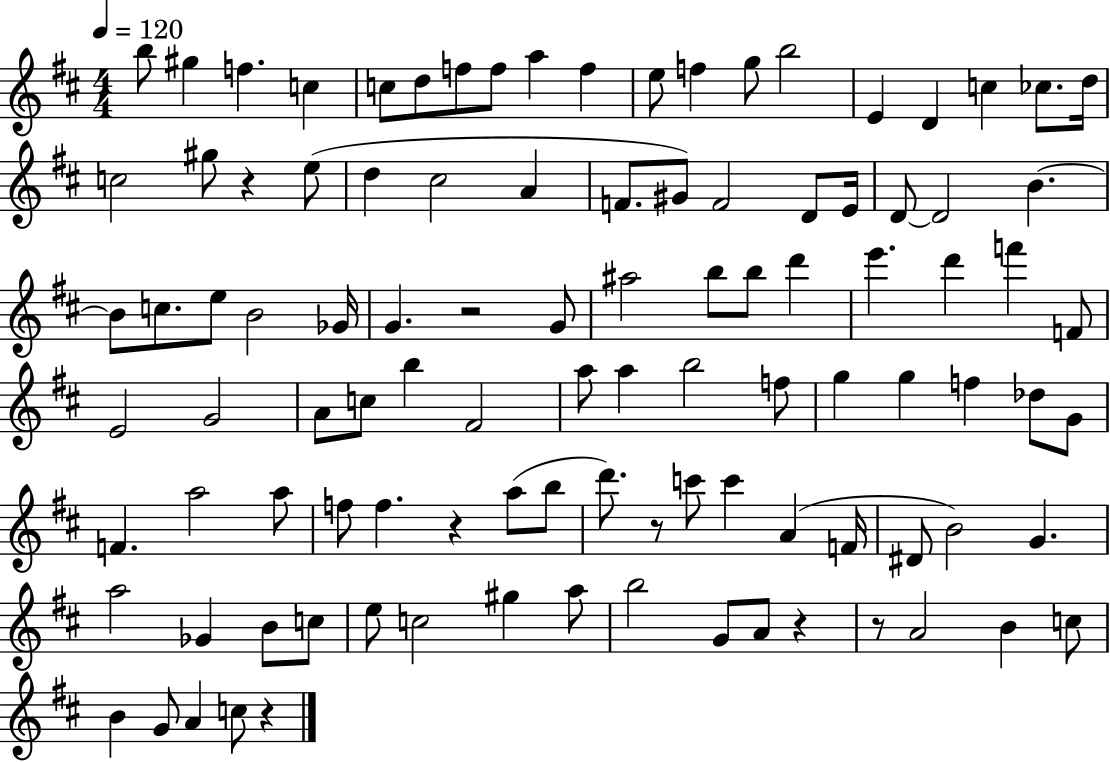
B5/e G#5/q F5/q. C5/q C5/e D5/e F5/e F5/e A5/q F5/q E5/e F5/q G5/e B5/h E4/q D4/q C5/q Cb5/e. D5/s C5/h G#5/e R/q E5/e D5/q C#5/h A4/q F4/e. G#4/e F4/h D4/e E4/s D4/e D4/h B4/q. B4/e C5/e. E5/e B4/h Gb4/s G4/q. R/h G4/e A#5/h B5/e B5/e D6/q E6/q. D6/q F6/q F4/e E4/h G4/h A4/e C5/e B5/q F#4/h A5/e A5/q B5/h F5/e G5/q G5/q F5/q Db5/e G4/e F4/q. A5/h A5/e F5/e F5/q. R/q A5/e B5/e D6/e. R/e C6/e C6/q A4/q F4/s D#4/e B4/h G4/q. A5/h Gb4/q B4/e C5/e E5/e C5/h G#5/q A5/e B5/h G4/e A4/e R/q R/e A4/h B4/q C5/e B4/q G4/e A4/q C5/e R/q